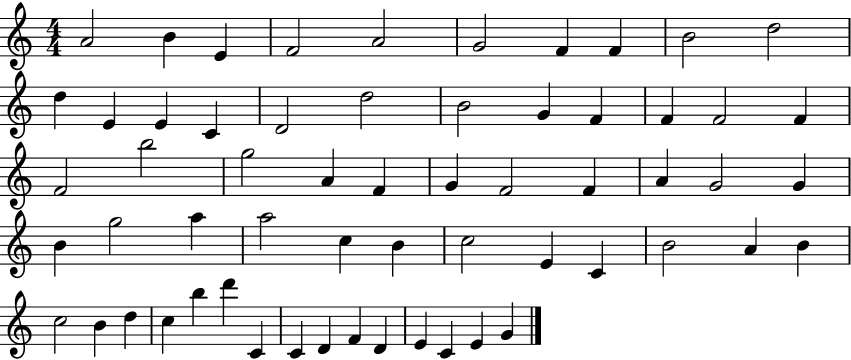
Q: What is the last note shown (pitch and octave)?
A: G4